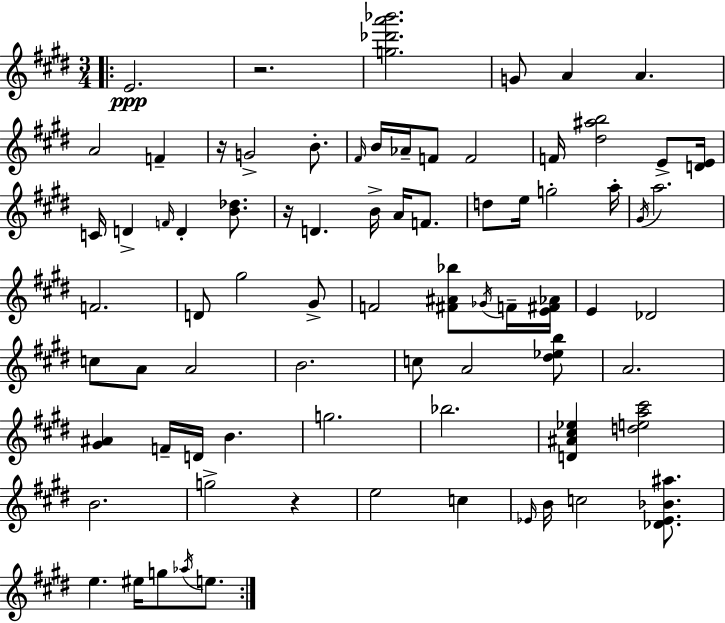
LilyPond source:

{
  \clef treble
  \numericTimeSignature
  \time 3/4
  \key e \major
  \repeat volta 2 { \bar ".|:" e'2.\ppp | r2. | <g'' des''' a''' bes'''>2. | g'8 a'4 a'4. | \break a'2 f'4-- | r16 g'2-> b'8.-. | \grace { fis'16 } b'16 aes'16-- f'8 f'2 | f'16 <dis'' ais'' b''>2 e'8-> <d' e'>16 | \break c'16 d'4-> \grace { f'16 } d'4-. <b' des''>8. | r16 d'4. b'16-> a'16 f'8. | d''8 e''16 g''2-. a''16-. | \acciaccatura { gis'16 } a''2. | \break f'2. | d'8 gis''2 gis'8-> | f'2 <fis' ais' bes''>8 \acciaccatura { ges'16 } f'16-- <e' fis' aes'>16 | e'4 des'2 | \break c''8 a'8 a'2 | b'2. | c''8 a'2 <dis'' ees'' b''>8 | a'2. | \break <gis' ais'>4 f'16-- d'16 b'4. | g''2. | bes''2. | <d' ais' cis'' ees''>4 <d'' e'' a'' cis'''>2 | \break b'2. | g''2-> r4 | e''2 c''4 | \grace { ees'16 } b'16 c''2 <des' ees' bes' ais''>8. | \break e''4. eis''16 g''8 \acciaccatura { aes''16 } e''8. | }
}